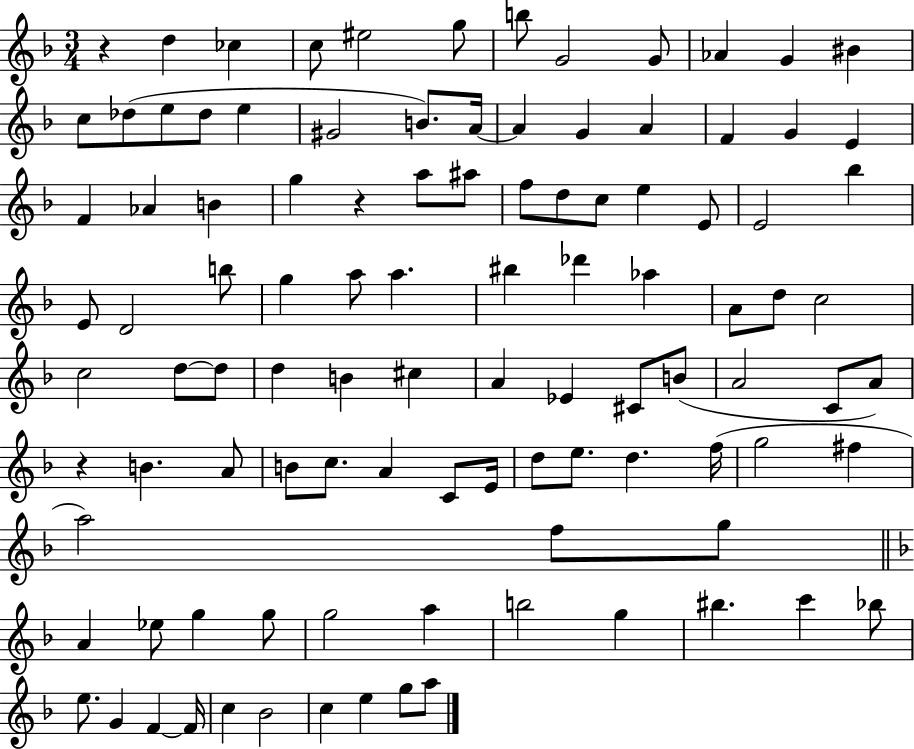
X:1
T:
M:3/4
L:1/8
K:F
z2 d2 _c2 | c ^e4 g | =b G4 G | _A2 G2 ^B2 |
c (_d e _d e2 | ^G4 =B3/2) A/2- | A2 G2 A2 | F2 G2 E2 |
F2 _A2 =B2 | g2 z2 a ^a | f d c e2 E | E4 b2 |
E D4 =b | g2 a a3 | ^b2 _d'2 _a2 | A d c4 |
c4 d- d | d2 =B2 ^c2 | A2 _E2 ^C (=B | A4 C A) |
z2 =B3 A | =B c3/2 A2 C E/2 | d e3/2 d3 (f/2 | g4 ^f2 |
a4) f g ||
K:F
A2 _e g2 g | g4 a2 | =b4 g2 | ^b3 c'2 _b |
e3/2 G2 F2- F/2 | c2 B4 | c2 e2 g a |]